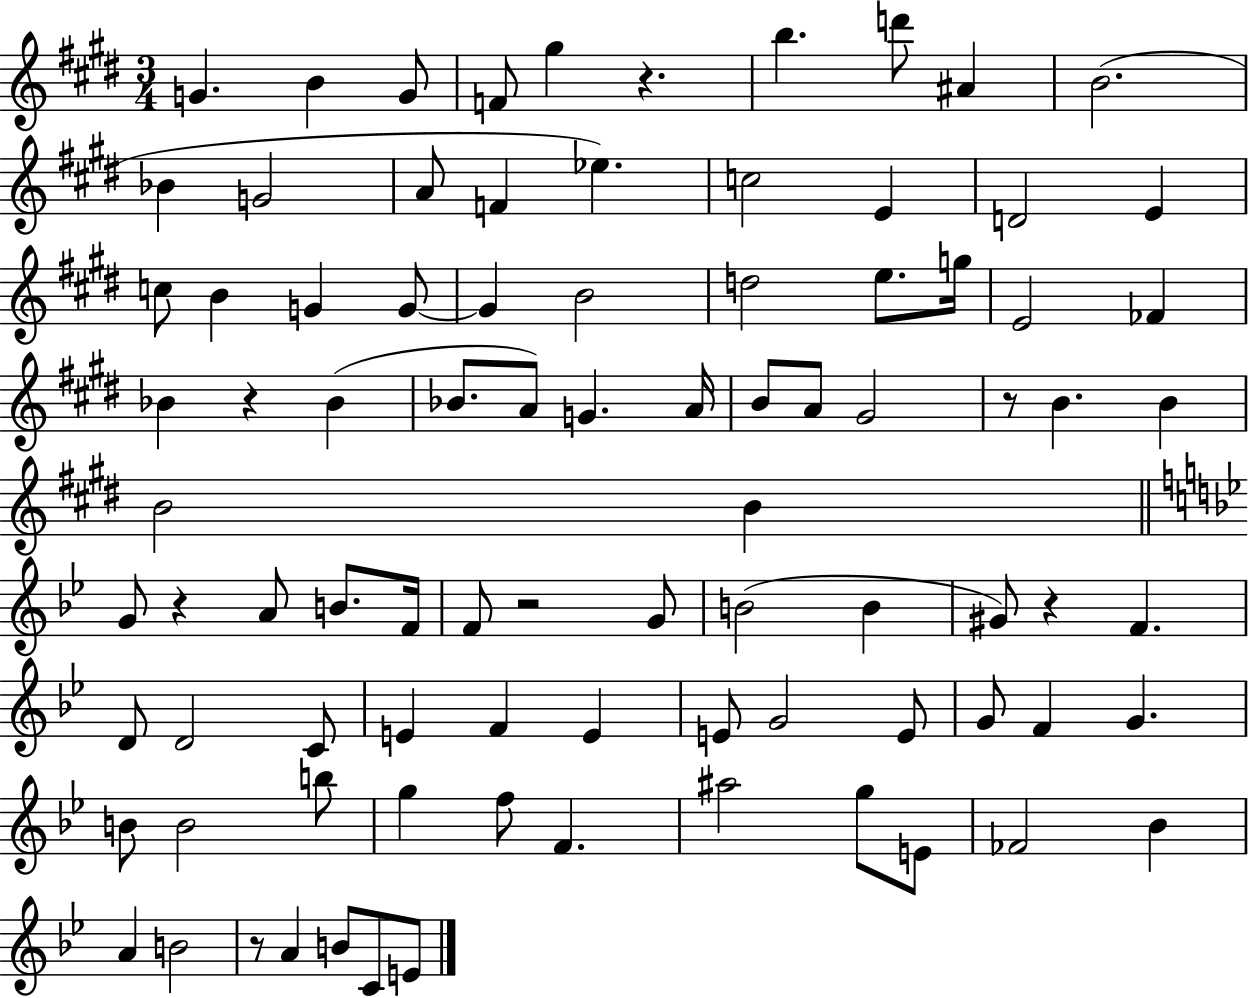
G4/q. B4/q G4/e F4/e G#5/q R/q. B5/q. D6/e A#4/q B4/h. Bb4/q G4/h A4/e F4/q Eb5/q. C5/h E4/q D4/h E4/q C5/e B4/q G4/q G4/e G4/q B4/h D5/h E5/e. G5/s E4/h Fb4/q Bb4/q R/q Bb4/q Bb4/e. A4/e G4/q. A4/s B4/e A4/e G#4/h R/e B4/q. B4/q B4/h B4/q G4/e R/q A4/e B4/e. F4/s F4/e R/h G4/e B4/h B4/q G#4/e R/q F4/q. D4/e D4/h C4/e E4/q F4/q E4/q E4/e G4/h E4/e G4/e F4/q G4/q. B4/e B4/h B5/e G5/q F5/e F4/q. A#5/h G5/e E4/e Fb4/h Bb4/q A4/q B4/h R/e A4/q B4/e C4/e E4/e